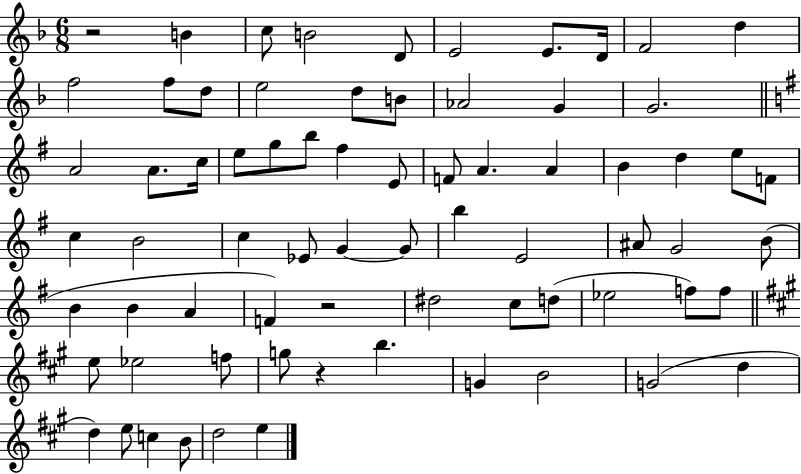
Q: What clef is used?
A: treble